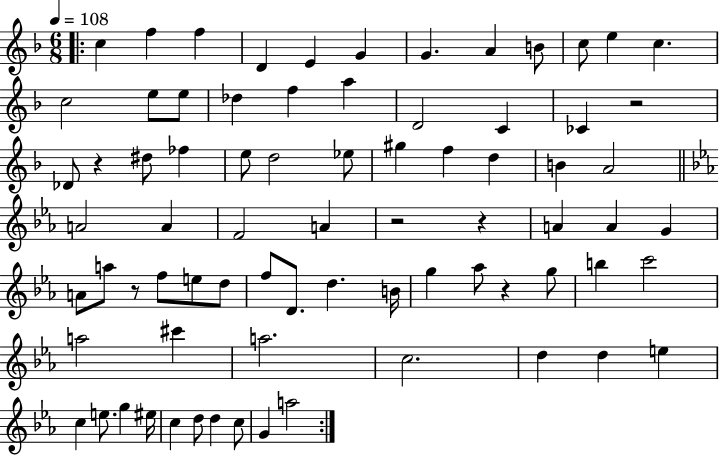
C5/q F5/q F5/q D4/q E4/q G4/q G4/q. A4/q B4/e C5/e E5/q C5/q. C5/h E5/e E5/e Db5/q F5/q A5/q D4/h C4/q Cb4/q R/h Db4/e R/q D#5/e Fb5/q E5/e D5/h Eb5/e G#5/q F5/q D5/q B4/q A4/h A4/h A4/q F4/h A4/q R/h R/q A4/q A4/q G4/q A4/e A5/e R/e F5/e E5/e D5/e F5/e D4/e. D5/q. B4/s G5/q Ab5/e R/q G5/e B5/q C6/h A5/h C#6/q A5/h. C5/h. D5/q D5/q E5/q C5/q E5/e. G5/q E#5/s C5/q D5/e D5/q C5/e G4/q A5/h